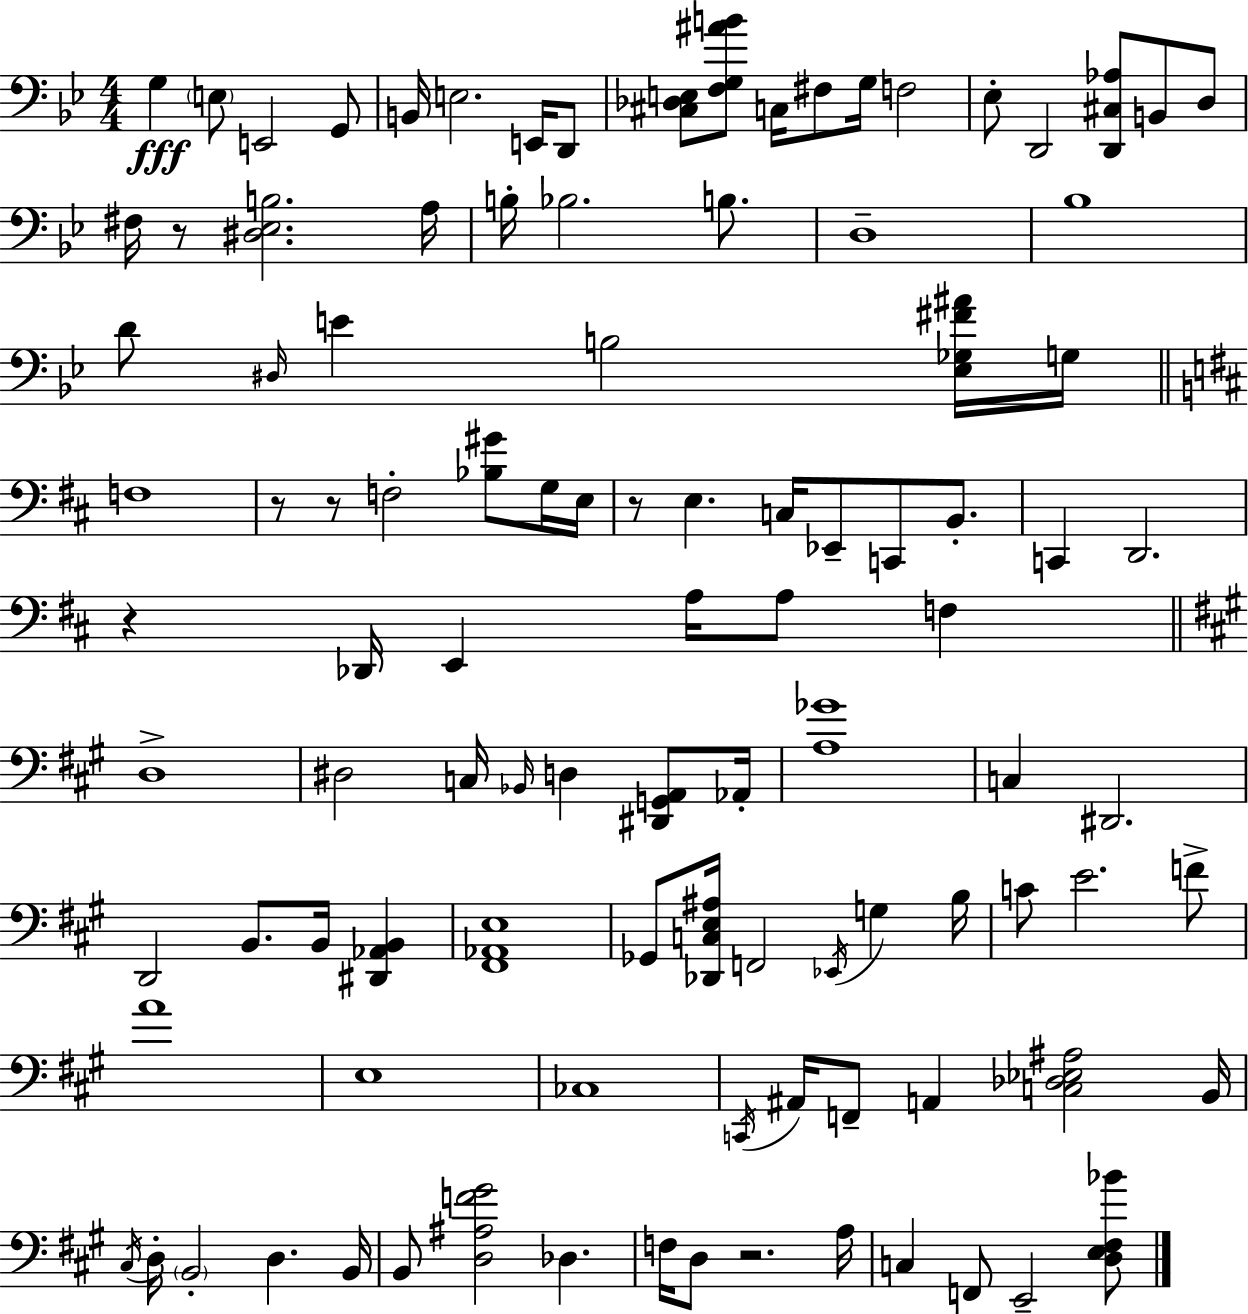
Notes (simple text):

G3/q E3/e E2/h G2/e B2/s E3/h. E2/s D2/e [C#3,Db3,E3]/e [F3,G3,A#4,B4]/e C3/s F#3/e G3/s F3/h Eb3/e D2/h [D2,C#3,Ab3]/e B2/e D3/e F#3/s R/e [D#3,Eb3,B3]/h. A3/s B3/s Bb3/h. B3/e. D3/w Bb3/w D4/e {D#3/s} E4/q B3/h [Eb3,Gb3,F#4,A#4]/s G3/s F3/w R/e R/e F3/h [Bb3,G#4]/e G3/s E3/s R/e E3/q. C3/s Eb2/e C2/e B2/e. C2/q D2/h. R/q Db2/s E2/q A3/s A3/e F3/q D3/w D#3/h C3/s {Bb2/s} D3/q [D#2,G2,A2]/e Ab2/s [A3,Gb4]/w C3/q D#2/h. D2/h B2/e. B2/s [D#2,Ab2,B2]/q [F#2,Ab2,E3]/w Gb2/e [Db2,C3,E3,A#3]/s F2/h {Eb2/s} G3/q B3/s C4/e E4/h. F4/e A4/w E3/w Cb3/w {C2/s} A#2/s F2/e A2/q [C3,Db3,Eb3,A#3]/h B2/s {C#3/s} D3/s B2/h D3/q. B2/s B2/e [D3,A#3,F4,G#4]/h Db3/q. F3/s D3/e R/h. A3/s C3/q F2/e E2/h [D3,E3,F#3,Bb4]/e